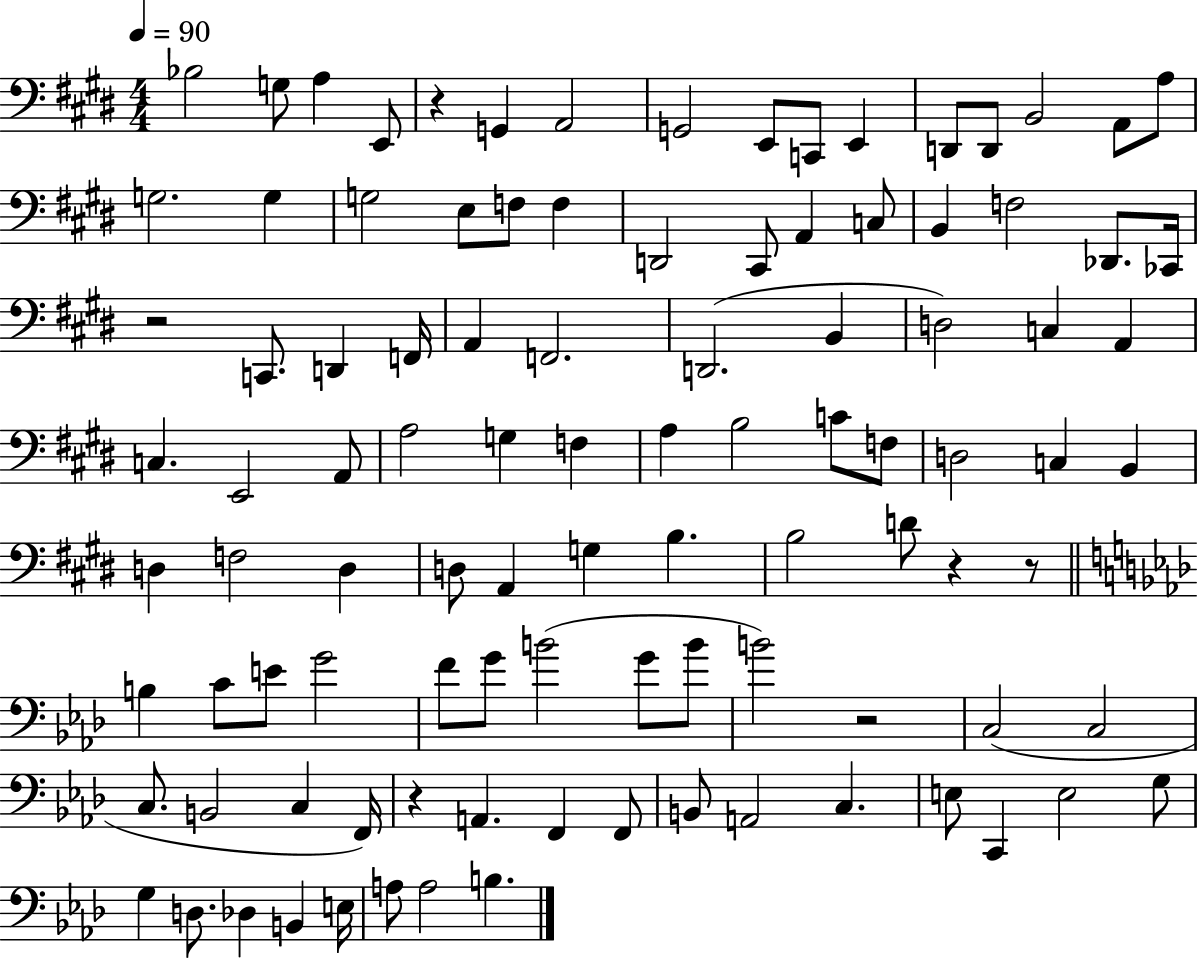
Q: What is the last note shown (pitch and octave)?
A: B3